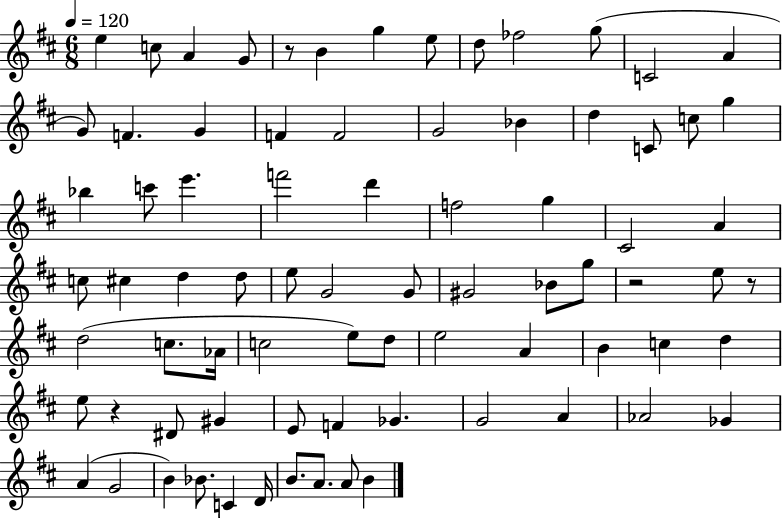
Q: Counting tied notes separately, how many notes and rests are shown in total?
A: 78